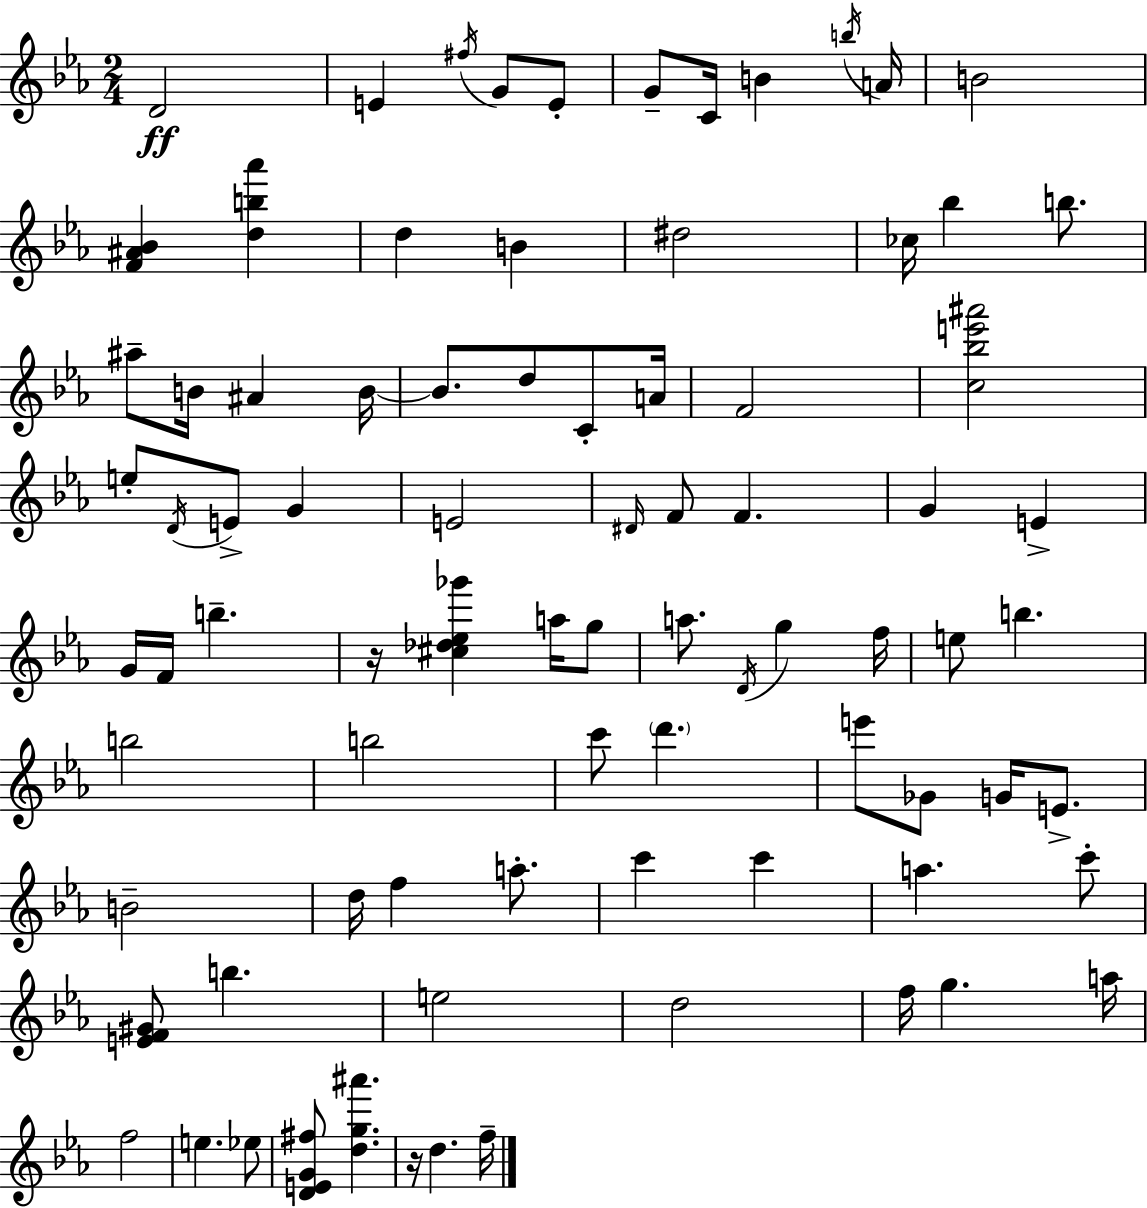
D4/h E4/q {F#5/s} G4/e E4/e G4/e C4/s B4/q {B5/s} A4/s B4/h [F4,A#4,Bb4]/q [D5,B5,Ab6]/q D5/q B4/q D#5/h Cb5/s Bb5/q B5/e. A#5/e B4/s A#4/q B4/s B4/e. D5/e C4/e A4/s F4/h [C5,Bb5,E6,A#6]/h E5/e {D4/s} E4/e G4/q E4/h {D#4/s} F4/e F4/q. G4/q E4/q G4/s F4/s B5/q. R/s [C#5,Db5,Eb5,Gb6]/q A5/s G5/e A5/e. {D4/s} G5/q F5/s E5/e B5/q. B5/h B5/h C6/e D6/q. E6/e Gb4/e G4/s E4/e. B4/h D5/s F5/q A5/e. C6/q C6/q A5/q. C6/e [E4,F4,G#4]/e B5/q. E5/h D5/h F5/s G5/q. A5/s F5/h E5/q. Eb5/e [D4,E4,G4,F#5]/e [D5,G5,A#6]/q. R/s D5/q. F5/s